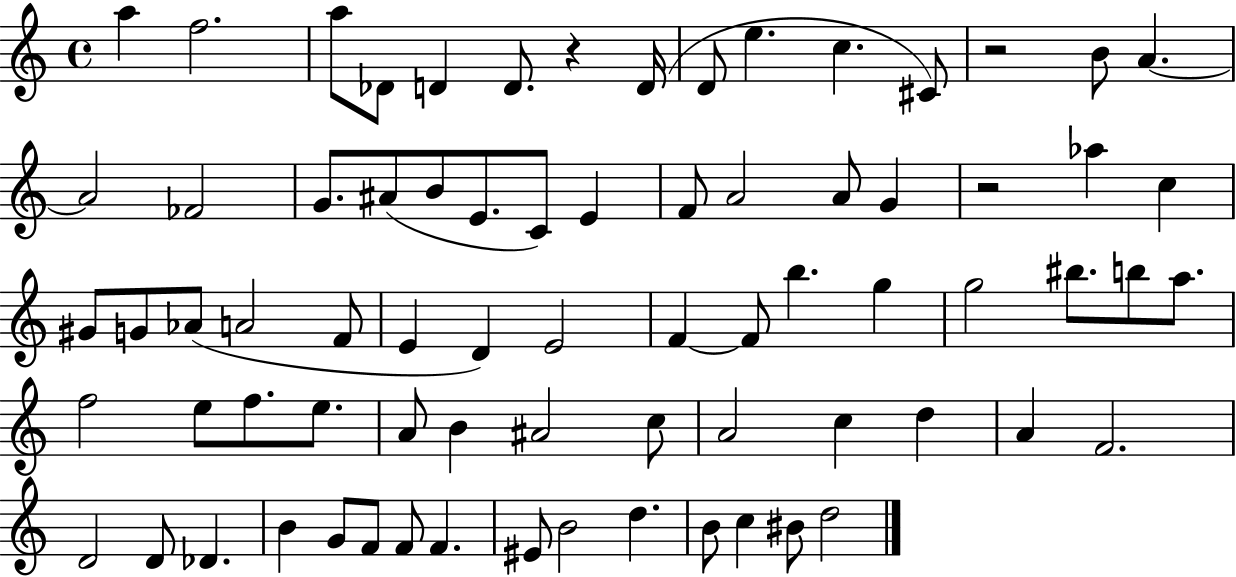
A5/q F5/h. A5/e Db4/e D4/q D4/e. R/q D4/s D4/e E5/q. C5/q. C#4/e R/h B4/e A4/q. A4/h Fb4/h G4/e. A#4/e B4/e E4/e. C4/e E4/q F4/e A4/h A4/e G4/q R/h Ab5/q C5/q G#4/e G4/e Ab4/e A4/h F4/e E4/q D4/q E4/h F4/q F4/e B5/q. G5/q G5/h B#5/e. B5/e A5/e. F5/h E5/e F5/e. E5/e. A4/e B4/q A#4/h C5/e A4/h C5/q D5/q A4/q F4/h. D4/h D4/e Db4/q. B4/q G4/e F4/e F4/e F4/q. E#4/e B4/h D5/q. B4/e C5/q B#4/e D5/h